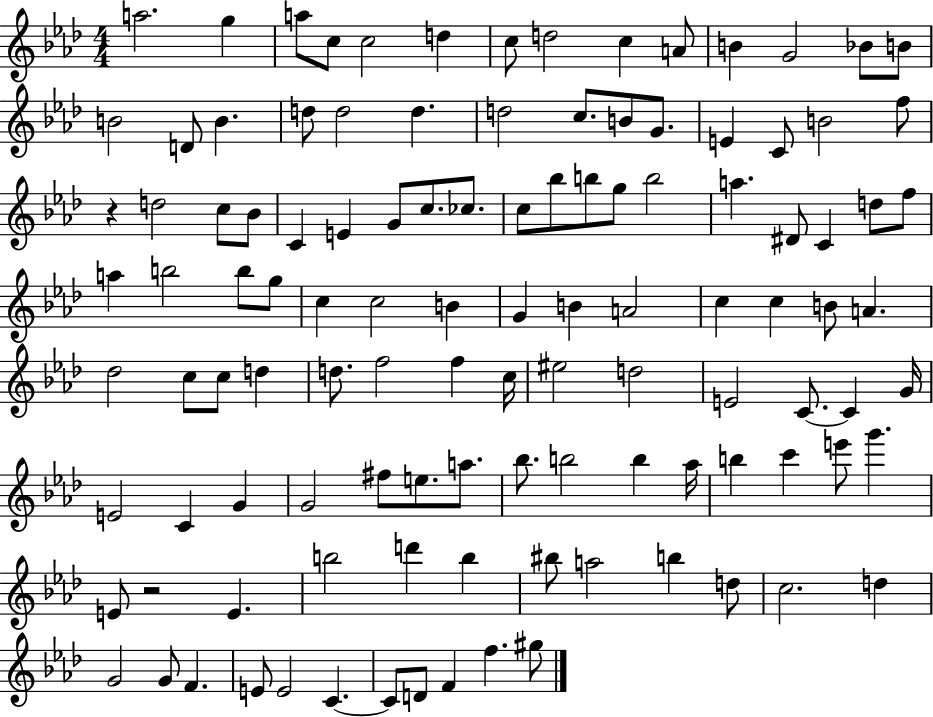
X:1
T:
M:4/4
L:1/8
K:Ab
=a6 g2 | =a c c4 =d2 | c =d4 c2 =A | =B2 G4 _B =B |
=B4 =D =B3 | =d =d4 =d3 | =d4 c3/2 =B G3/2 | =E2 C =B4 f |
z2 =d4 c B | C2 =E2 G c3/2 _c3/2 | c b =b g =b4 | =a3 ^D C2 =d f |
=a2 =b4 =b g | c2 c4 =B2 | G2 =B2 =A4 | c2 c2 =B =A3 |
d4 c c =d2 | =d3/2 f4 f2 c/2 | ^e4 =d4 | =E4 C3/2- C2 G/2 |
=E4 C2 G2 | G4 ^f =e3/2 =a3/2 | b3/2 =b4 =b2 a/2 | =b2 c'2 =e' g'3 |
=E z4 =E3 | =b4 =d'2 =b2 | ^b =a4 =b2 =d | c6 =d2 |
G4 G F3 | =E =E4 C3- | C =D F2 f3 ^g |]